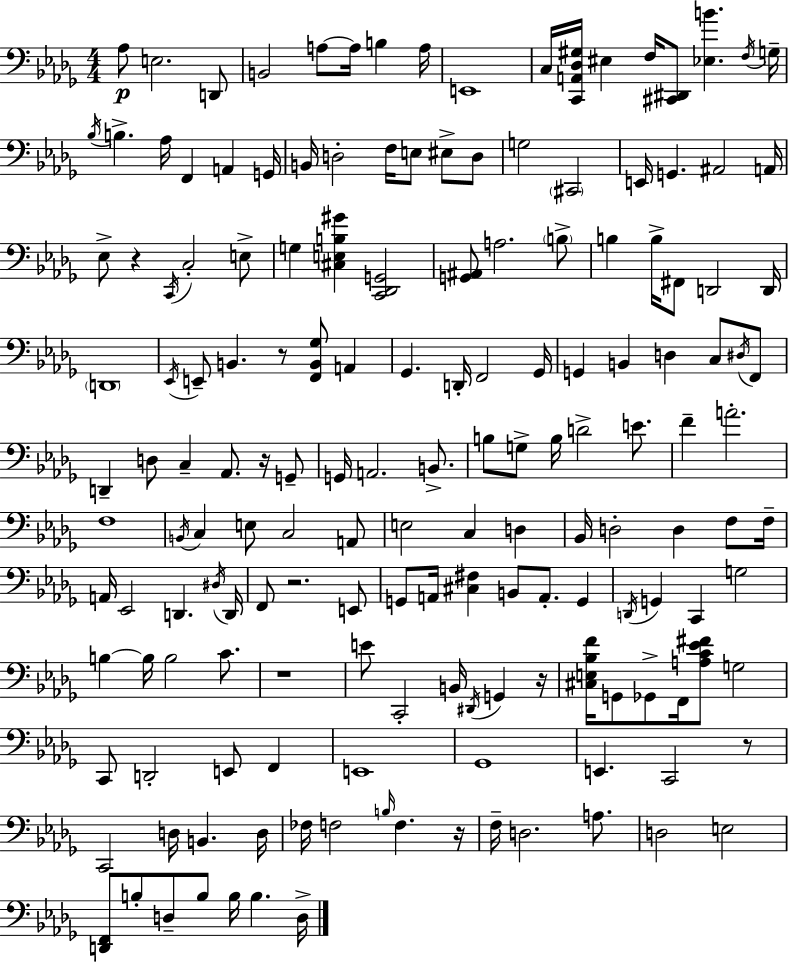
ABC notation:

X:1
T:
M:4/4
L:1/8
K:Bbm clef=bass
!p!A, =E,6 =D,, | =B,,4 =A,- =A,/2 =B,2 =A,/2 | =E,,8 | C,/2 [C,,=A,,D,^G,]/2 ^E,2 F,/2 [^C,,^D,,] [_E,=B]3 {/F,/2} !tenuto!=G,/2 |
{/B,/2} !accent!=B,3 A,/2 F,,2 =A,,2 =G,,/2 | =B,,/2 .=D,4 F,/2 =E, !accent!^E, =D, | =G,4 ^C,,4 | =E,,/2 =G,,3 ^A,,4 =A,,/2 |
!accent!E, z2 {/C,,/2} .C,4 !accent!=E, | =G,2 [^C,=E,=B,^G]2 [=C,,D,,=G,,]4 | [=G,,^A,,] =A,6 !accent!=B, | =B,2 !accent!=B,/2 ^F,, =D,,4 =D,,/2 |
=D,,8 | {/E,,/2} !tenuto!=E,, =B,,3 z [F,,=B,,G,] =A,,2 | G,,3 .=D,,/2 F,,4 G,,/2 | =G,,2 =B,,2 =D,2 C, {/^D,/2} F,, |
!tenuto!=D,,2 =D, !tenuto!C,2 A,,3/2 z/2 !tenuto!=G,, | =G,,/2 =A,,6 !accent!=B,,3/2 | =B, !accent!=G, =B,/2 !accent!=D4 =E3/2 | !tenuto!F2 .=A6 |
F,8 | {/=B,,/2} C,2 =E, C,4 =A,, | =E,4 C,2 =D,2 | B,,/2 .=D,4 =D,2 F, !tenuto!F,/2 |
=A,,/2 E,,4 =D,,3 {/^D,/2} =D,,/2 | F,, z6 =E,, | =G,, =A,,/2 [^C,^F,]2 =B,, .=A,,3/2 =G,,2 | {/=D,,/2} =G,,2 C,,2 =G,4 |
=B,2- =B,/2 =B,4 C3/2 | z8 | =E .C,,4 =B,,/2 {/^D,,/2} =G,,2 z/2 | [^C,=E,B,F]/2 =G,, !accent!_G,, F,,/2 [=A,=C_E^F] =G,4 |
C,, .=D,,4 =E,, F,,2 | =E,,8 | G,,8 | =E,,3 C,,4 z |
C,,4 =D,/2 =B,,3 =D,/2 | _F,/2 =F,4 {=B,/2} =F,3 z/2 | !tenuto!F,/2 =D,6 =A,3/2 | =D,4 =E,4 |
[=D,,F,,] .=B, !tenuto!=D, =B, =B,/2 =B,3 !accent!=D,/2 |]